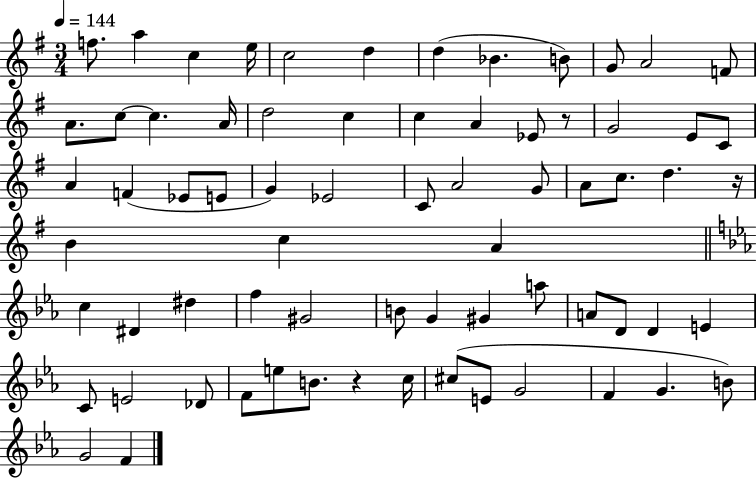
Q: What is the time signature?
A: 3/4